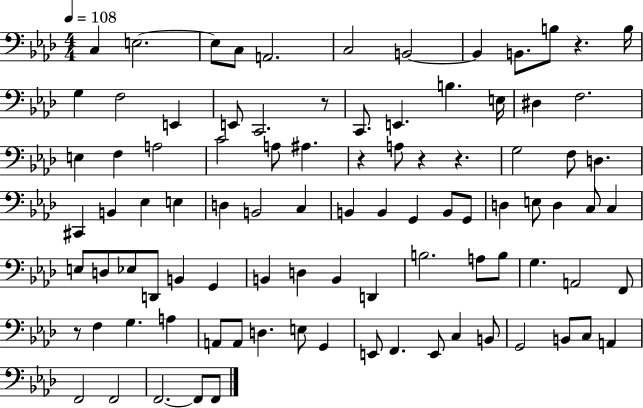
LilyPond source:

{
  \clef bass
  \numericTimeSignature
  \time 4/4
  \key aes \major
  \tempo 4 = 108
  c4 e2.~ | e8 c8 a,2. | c2 b,2~ | b,4 b,8. b8 r4. b16 | \break g4 f2 e,4 | e,8 c,2. r8 | c,8. e,4. b4. e16 | dis4 f2. | \break e4 f4 a2 | c'2 a8 ais4. | r4 a8 r4 r4. | g2 f8 d4. | \break cis,4 b,4 ees4 e4 | d4 b,2 c4 | b,4 b,4 g,4 b,8 g,8 | d4 e8 d4 c8 c4 | \break e8 d8 ees8 d,8 b,4 g,4 | b,4 d4 b,4 d,4 | b2. a8 b8 | g4. a,2 f,8 | \break r8 f4 g4. a4 | a,8 a,8 d4. e8 g,4 | e,8 f,4. e,8 c4 b,8 | g,2 b,8 c8 a,4 | \break f,2 f,2 | f,2.~ f,8 f,8 | \bar "|."
}